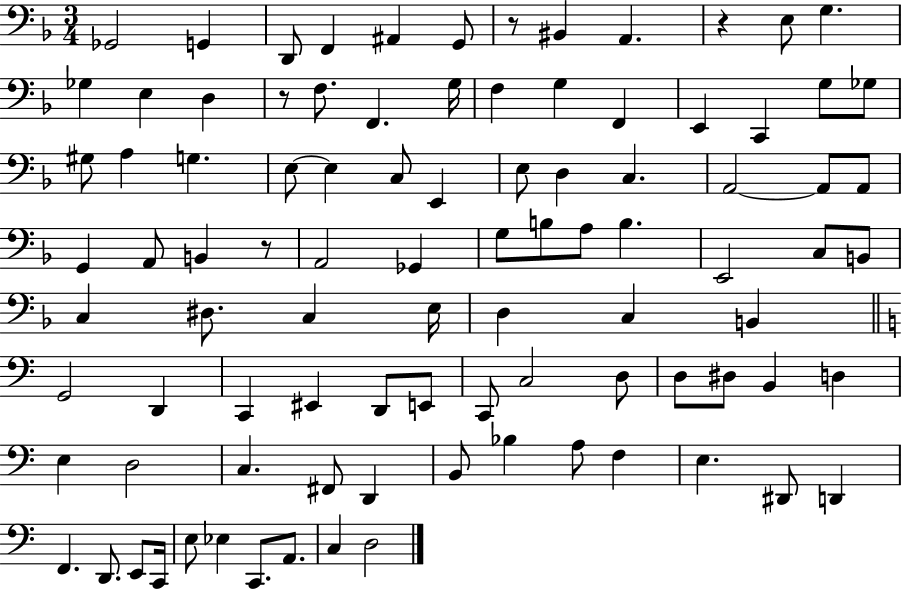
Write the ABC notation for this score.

X:1
T:
M:3/4
L:1/8
K:F clef=bass
_G,,4 =G,,2 | D,, F,,2 ^A,,2 G,, | z ^B,,2 A,,3 | z2 E, G,3 |
_G,2 E,2 D,2 | z F,3/2 F,,3 G,/2 | F,2 G,2 F,,2 | E,,2 C,,2 G, _G, |
^G, A,2 =G,3 | E,- E,2 C, E,,2 | E, D,2 C,3 | A,,4- A,, A,, |
G,,2 A,, =B,,2 z | A,,4 _G,,2 | G, =B, A, =B,3 | E,,4 C, =B,, |
C,2 ^D,3/2 C,2 E,/2 | D,2 C,2 =B,,2 ||
K:Am clef=bass
G,,4 D,,2 | C,,2 ^E,,2 D,, =E,, | C,, C,4 D, | D, ^D, B,,2 =D,2 |
E,2 D,4 | C,3 ^F,, D,,2 | B,, _B,2 A, F,2 | E,3 ^D,, =D,,2 |
F,,3 D,,3/2 E,, C,,/2 | E, _E,2 C,,3/2 A,,3/2 | C,2 D,4 |]